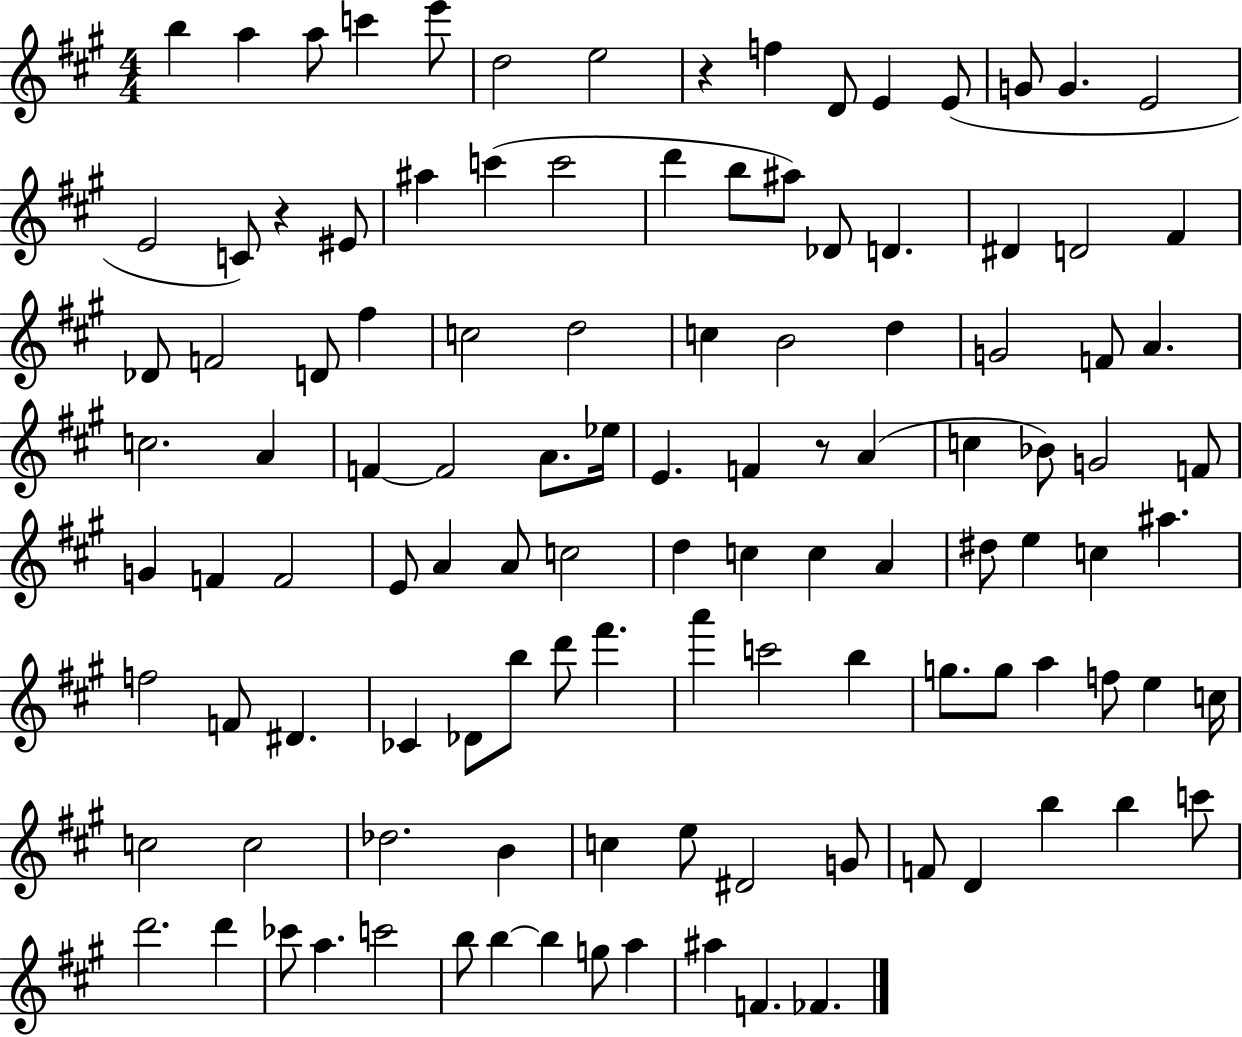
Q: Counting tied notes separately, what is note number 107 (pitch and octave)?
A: G5